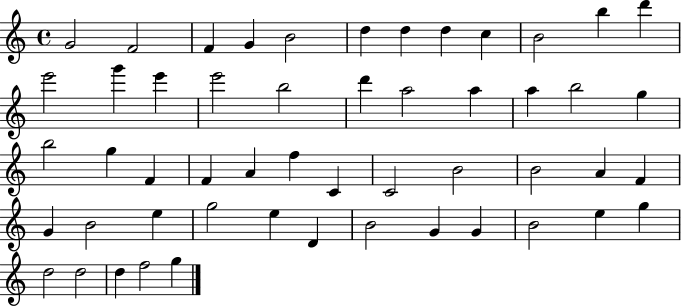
G4/h F4/h F4/q G4/q B4/h D5/q D5/q D5/q C5/q B4/h B5/q D6/q E6/h G6/q E6/q E6/h B5/h D6/q A5/h A5/q A5/q B5/h G5/q B5/h G5/q F4/q F4/q A4/q F5/q C4/q C4/h B4/h B4/h A4/q F4/q G4/q B4/h E5/q G5/h E5/q D4/q B4/h G4/q G4/q B4/h E5/q G5/q D5/h D5/h D5/q F5/h G5/q